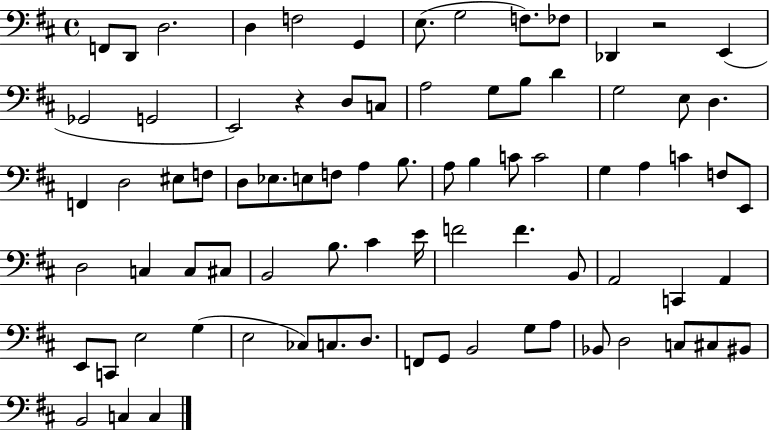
F2/e D2/e D3/h. D3/q F3/h G2/q E3/e. G3/h F3/e. Fb3/e Db2/q R/h E2/q Gb2/h G2/h E2/h R/q D3/e C3/e A3/h G3/e B3/e D4/q G3/h E3/e D3/q. F2/q D3/h E#3/e F3/e D3/e Eb3/e. E3/e F3/e A3/q B3/e. A3/e B3/q C4/e C4/h G3/q A3/q C4/q F3/e E2/e D3/h C3/q C3/e C#3/e B2/h B3/e. C#4/q E4/s F4/h F4/q. B2/e A2/h C2/q A2/q E2/e C2/e E3/h G3/q E3/h Cb3/e C3/e. D3/e. F2/e G2/e B2/h G3/e A3/e Bb2/e D3/h C3/e C#3/e B#2/e B2/h C3/q C3/q